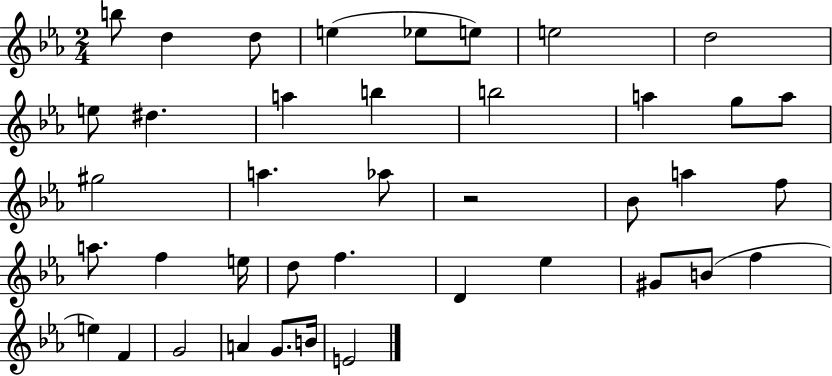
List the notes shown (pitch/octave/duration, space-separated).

B5/e D5/q D5/e E5/q Eb5/e E5/e E5/h D5/h E5/e D#5/q. A5/q B5/q B5/h A5/q G5/e A5/e G#5/h A5/q. Ab5/e R/h Bb4/e A5/q F5/e A5/e. F5/q E5/s D5/e F5/q. D4/q Eb5/q G#4/e B4/e F5/q E5/q F4/q G4/h A4/q G4/e. B4/s E4/h